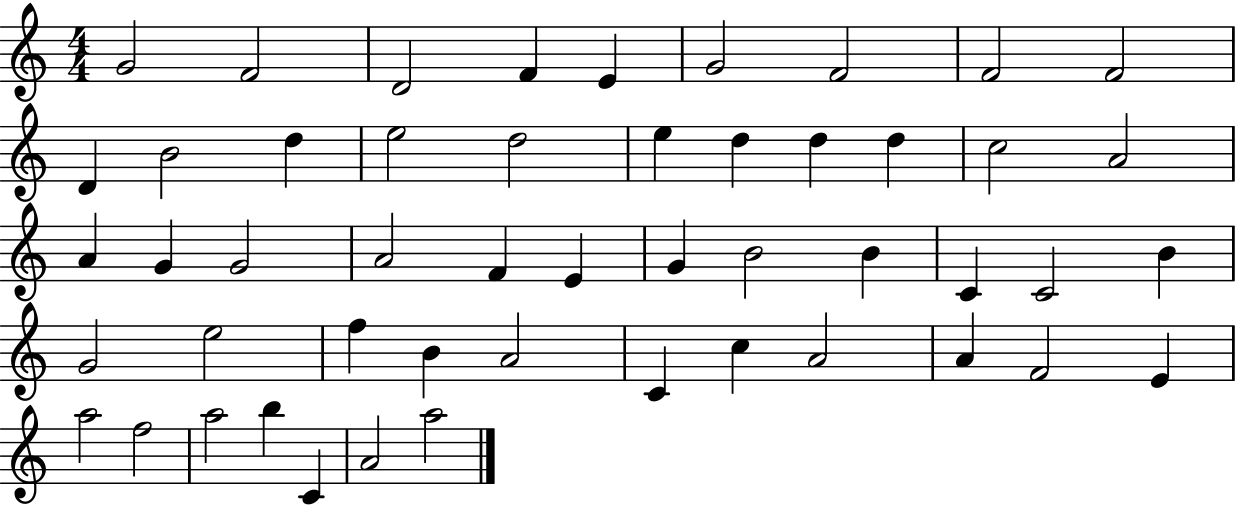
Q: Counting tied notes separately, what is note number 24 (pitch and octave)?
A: A4